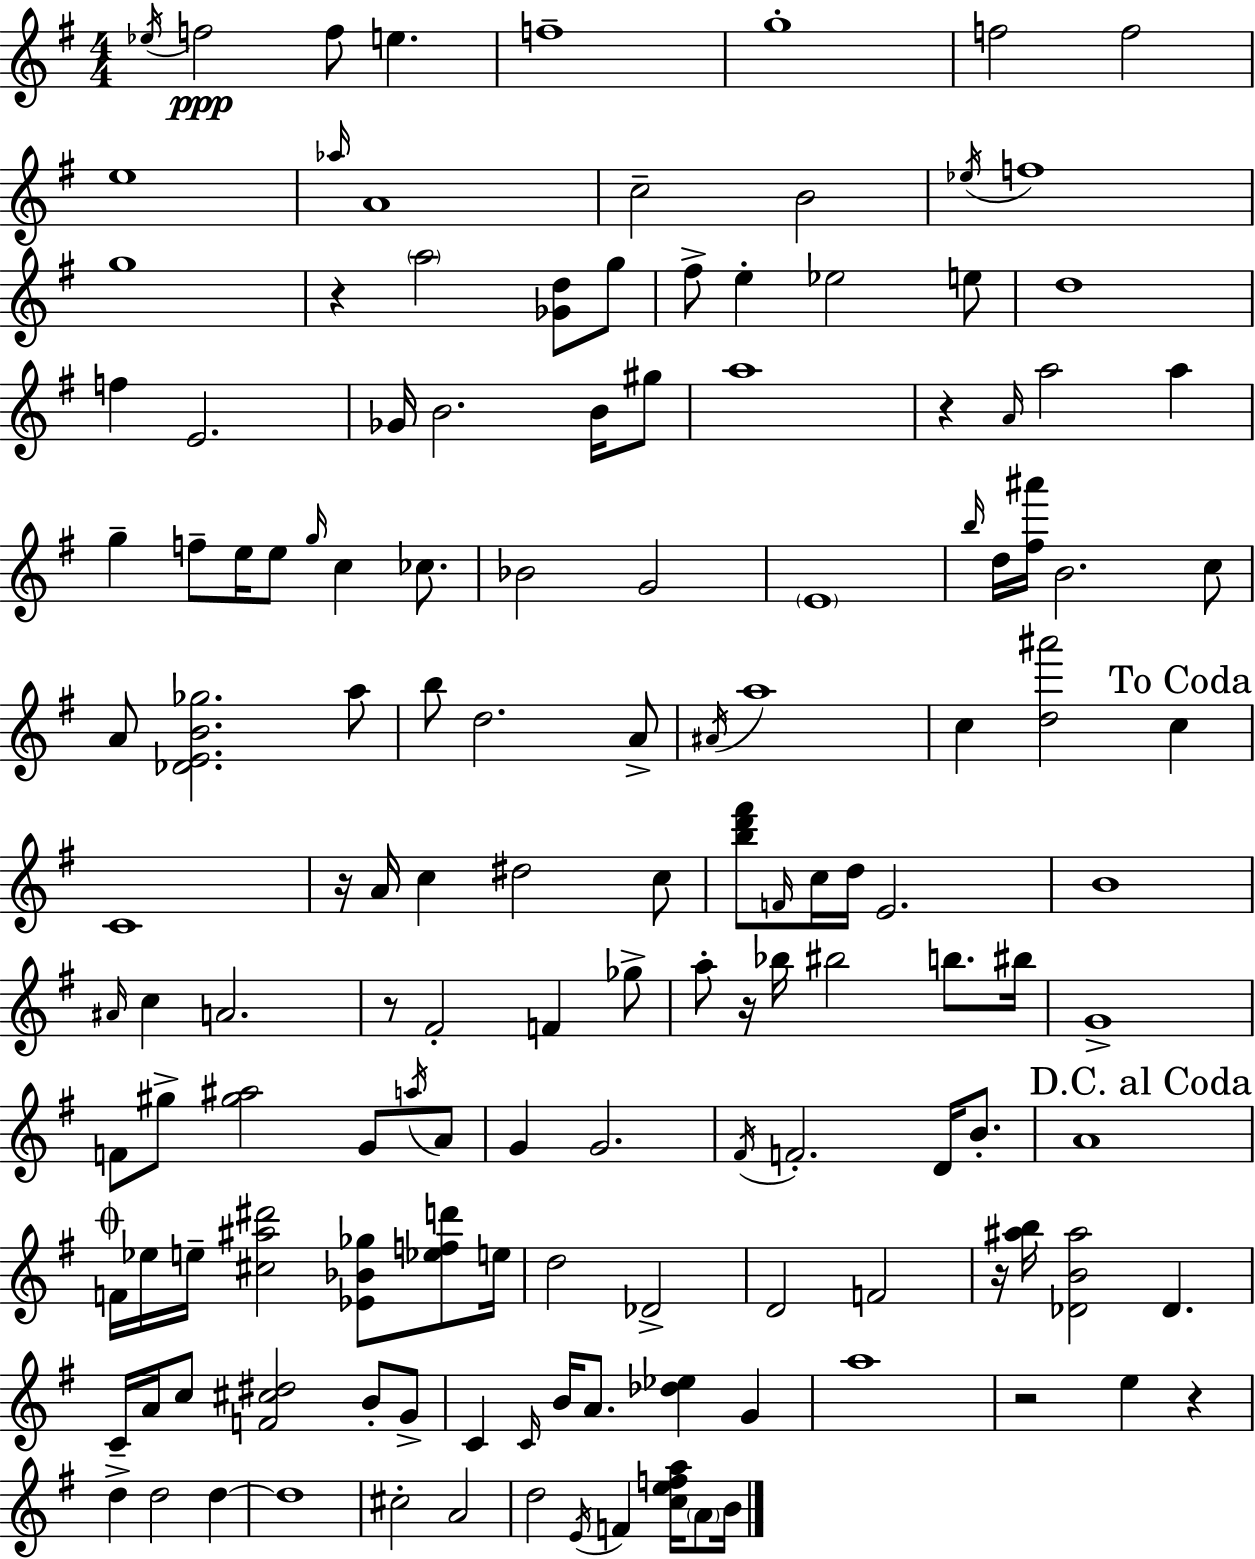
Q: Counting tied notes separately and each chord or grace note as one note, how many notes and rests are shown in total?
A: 144